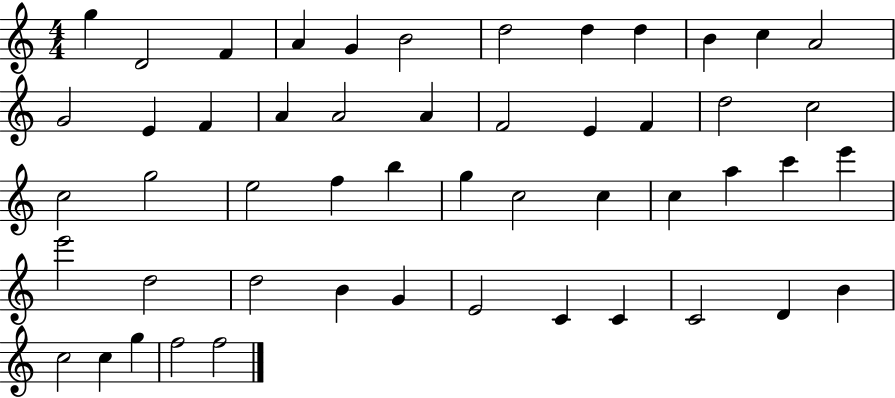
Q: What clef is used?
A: treble